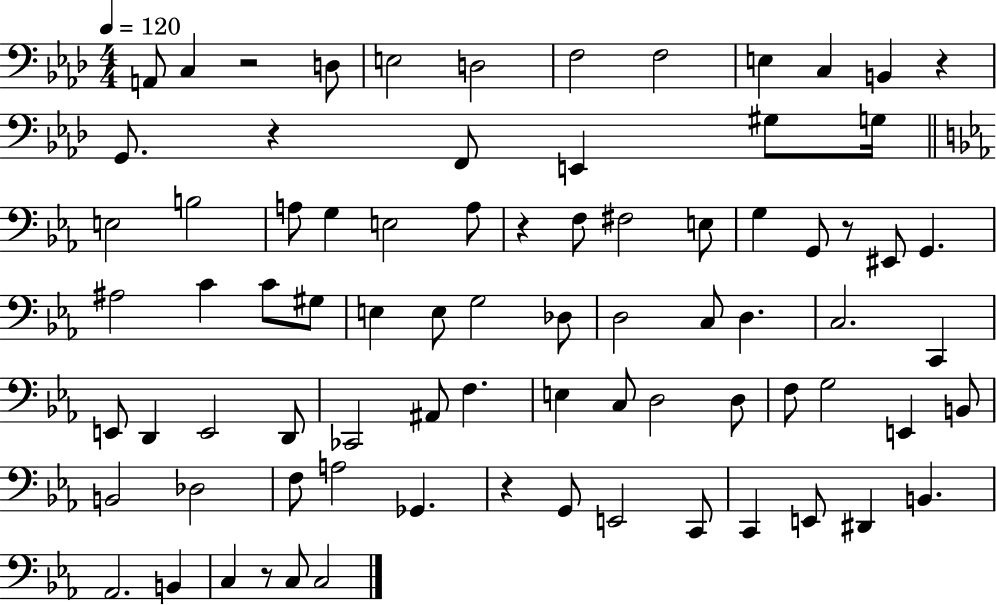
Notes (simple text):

A2/e C3/q R/h D3/e E3/h D3/h F3/h F3/h E3/q C3/q B2/q R/q G2/e. R/q F2/e E2/q G#3/e G3/s E3/h B3/h A3/e G3/q E3/h A3/e R/q F3/e F#3/h E3/e G3/q G2/e R/e E#2/e G2/q. A#3/h C4/q C4/e G#3/e E3/q E3/e G3/h Db3/e D3/h C3/e D3/q. C3/h. C2/q E2/e D2/q E2/h D2/e Cb2/h A#2/e F3/q. E3/q C3/e D3/h D3/e F3/e G3/h E2/q B2/e B2/h Db3/h F3/e A3/h Gb2/q. R/q G2/e E2/h C2/e C2/q E2/e D#2/q B2/q. Ab2/h. B2/q C3/q R/e C3/e C3/h